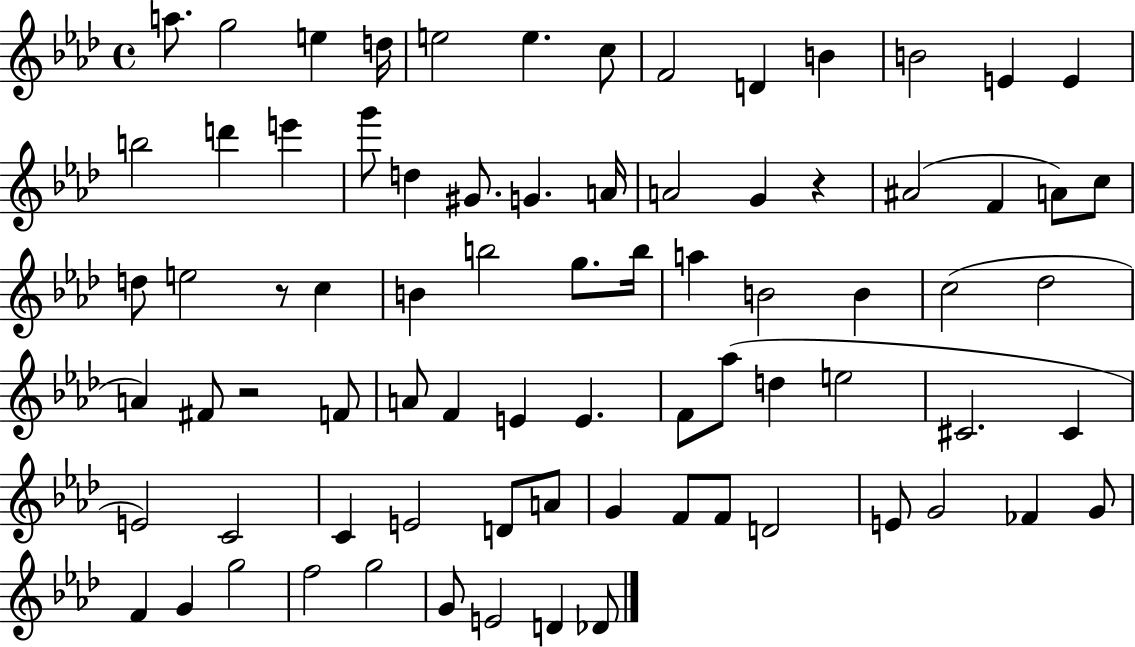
X:1
T:
M:C
L:1/8
K:Ab
=a3/2 g4 =e2 =d/2 | =e4 =e3 c | F4 =D2 =B2 | =B4 =E2 =E2 |
=b4 =d'2 =e'2 | g' =d2 ^G3/2 =G3 =A/2 | =A4 G2 z2 | (^A4 F2 =A) c |
=d =e4 z c2 | =B2 =b4 g3/2 =b/2 | =a2 =B4 =B2 | (c4 d4 |
=A2) ^F z4 =F | =A F2 =E2 =E3 | F (a =d2 =e4 | ^C6 ^C2 |
=E4) C4 | C2 =E4 =D =A | G2 F F =D4 | =E G4 _F2 G |
F2 G2 g4 | f4 g4 | G =E4 =D2 _D |]